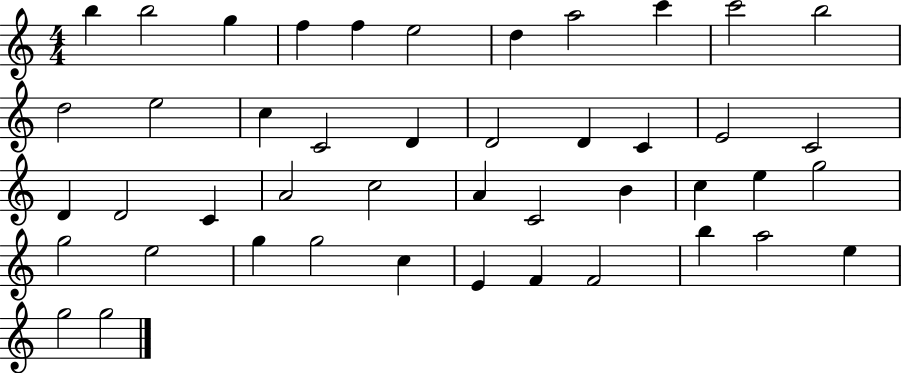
{
  \clef treble
  \numericTimeSignature
  \time 4/4
  \key c \major
  b''4 b''2 g''4 | f''4 f''4 e''2 | d''4 a''2 c'''4 | c'''2 b''2 | \break d''2 e''2 | c''4 c'2 d'4 | d'2 d'4 c'4 | e'2 c'2 | \break d'4 d'2 c'4 | a'2 c''2 | a'4 c'2 b'4 | c''4 e''4 g''2 | \break g''2 e''2 | g''4 g''2 c''4 | e'4 f'4 f'2 | b''4 a''2 e''4 | \break g''2 g''2 | \bar "|."
}